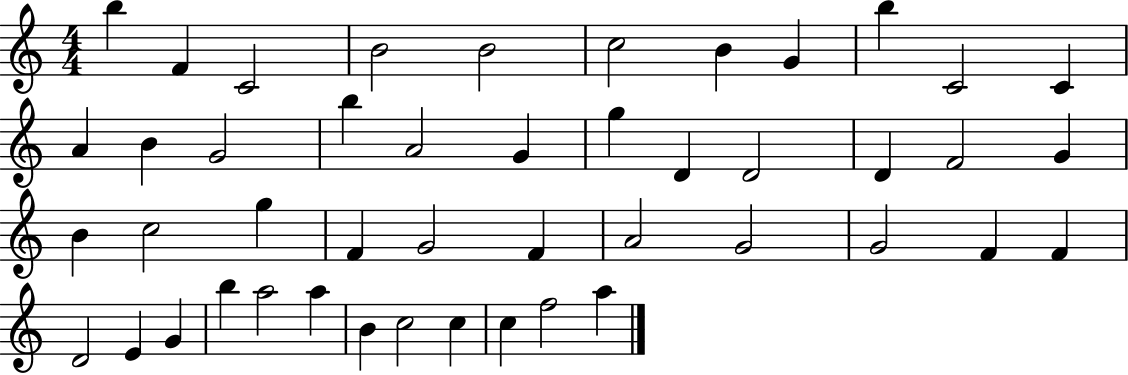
B5/q F4/q C4/h B4/h B4/h C5/h B4/q G4/q B5/q C4/h C4/q A4/q B4/q G4/h B5/q A4/h G4/q G5/q D4/q D4/h D4/q F4/h G4/q B4/q C5/h G5/q F4/q G4/h F4/q A4/h G4/h G4/h F4/q F4/q D4/h E4/q G4/q B5/q A5/h A5/q B4/q C5/h C5/q C5/q F5/h A5/q